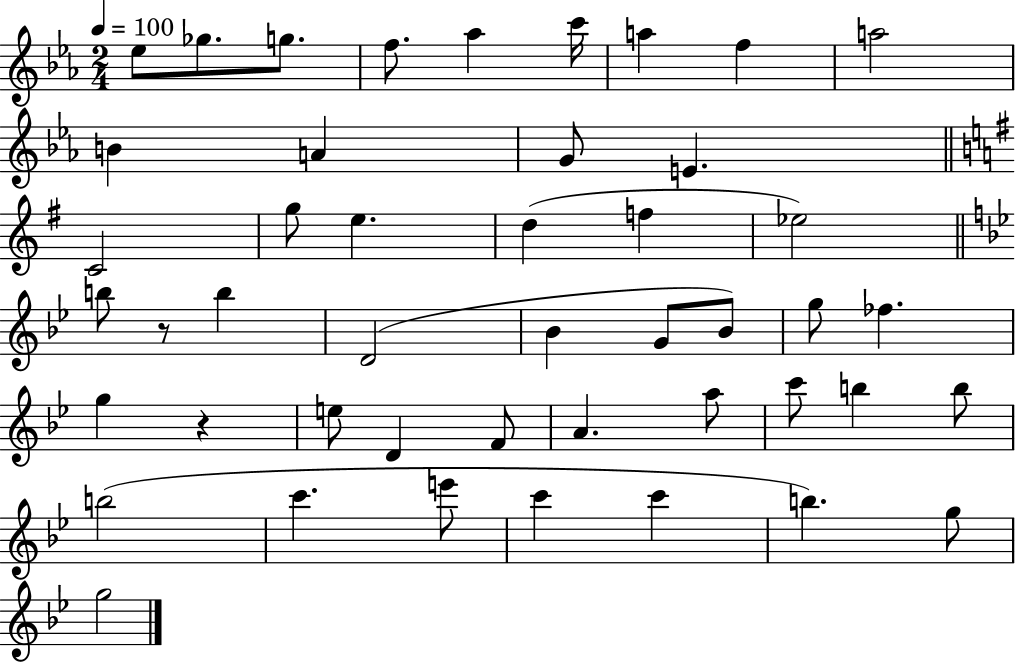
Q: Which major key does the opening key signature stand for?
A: Eb major